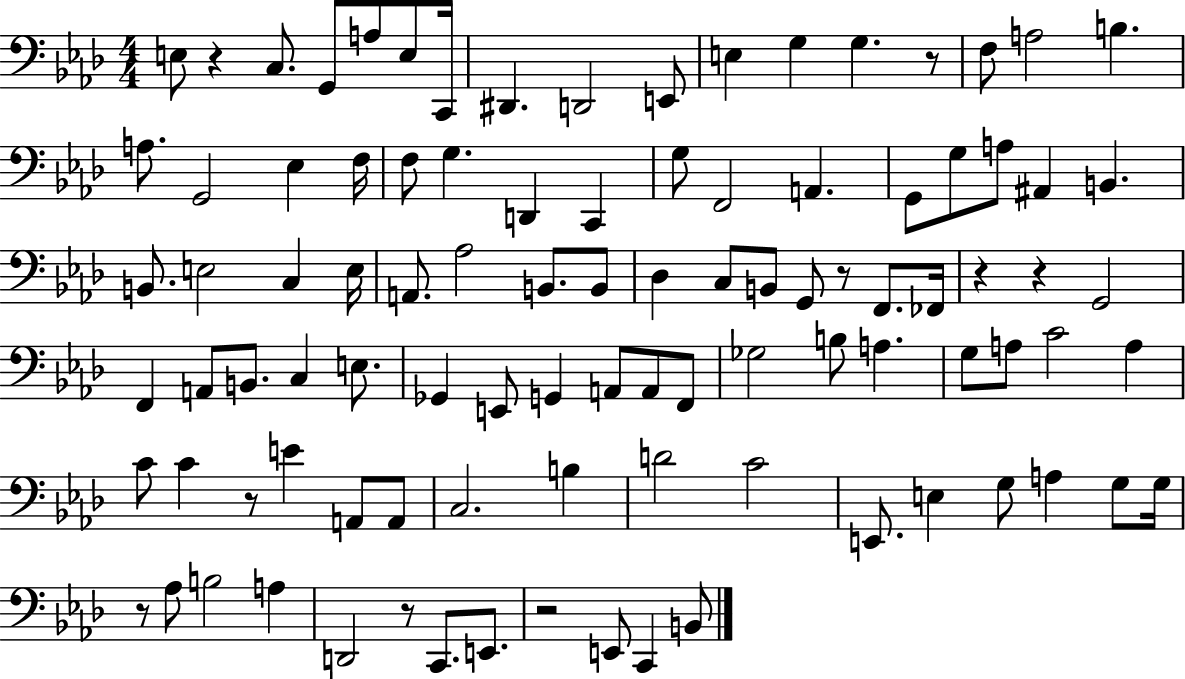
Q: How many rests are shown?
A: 9